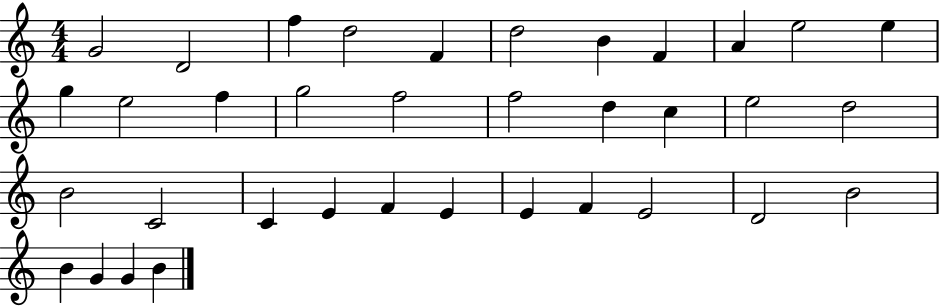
G4/h D4/h F5/q D5/h F4/q D5/h B4/q F4/q A4/q E5/h E5/q G5/q E5/h F5/q G5/h F5/h F5/h D5/q C5/q E5/h D5/h B4/h C4/h C4/q E4/q F4/q E4/q E4/q F4/q E4/h D4/h B4/h B4/q G4/q G4/q B4/q